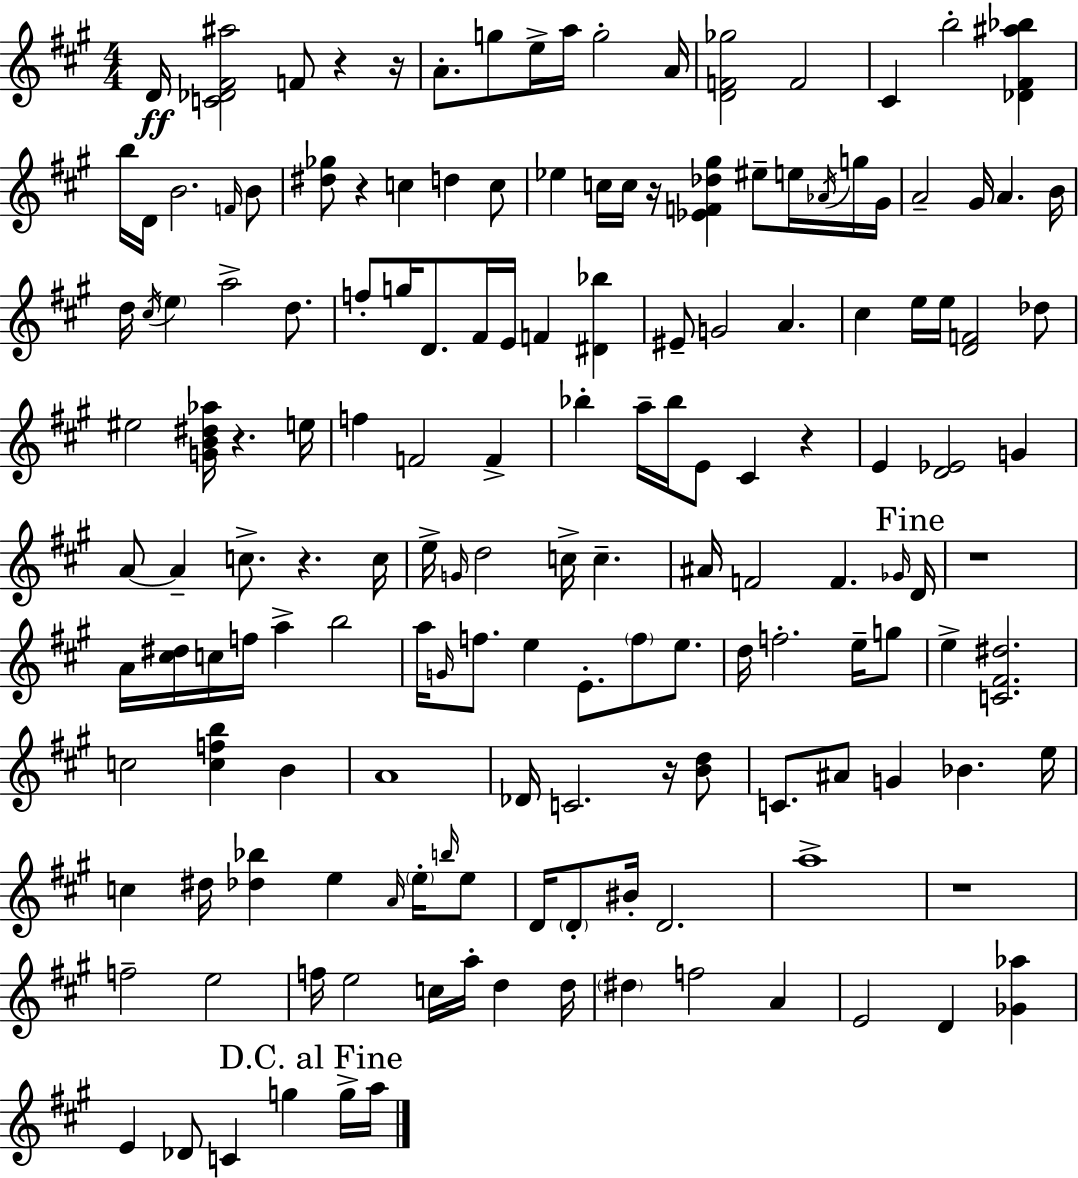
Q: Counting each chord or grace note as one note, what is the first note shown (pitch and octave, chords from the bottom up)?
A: D4